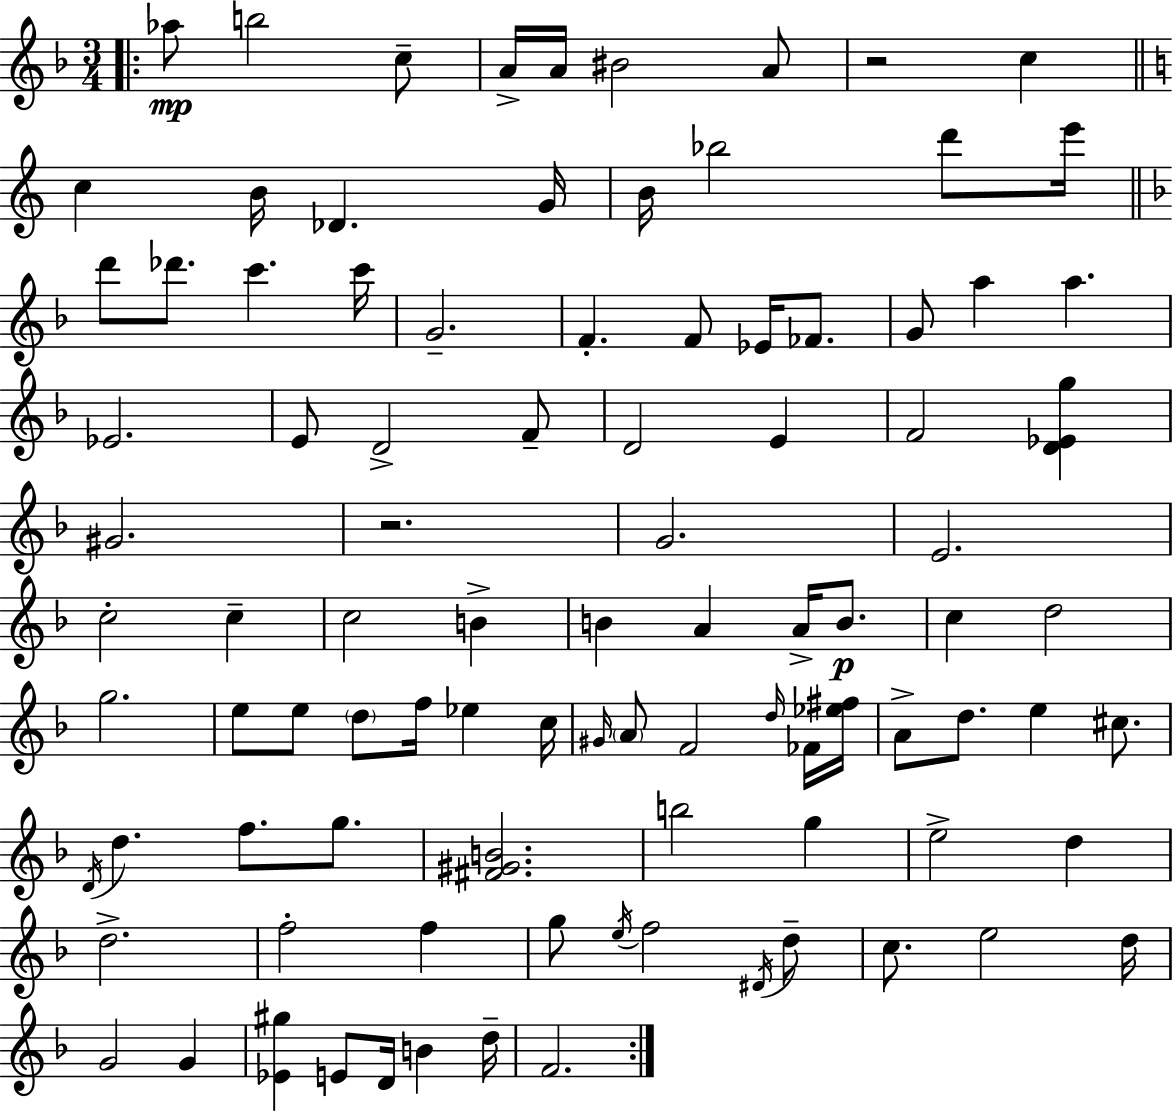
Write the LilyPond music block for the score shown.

{
  \clef treble
  \numericTimeSignature
  \time 3/4
  \key f \major
  \repeat volta 2 { \bar ".|:" aes''8\mp b''2 c''8-- | a'16-> a'16 bis'2 a'8 | r2 c''4 | \bar "||" \break \key c \major c''4 b'16 des'4. g'16 | b'16 bes''2 d'''8 e'''16 | \bar "||" \break \key f \major d'''8 des'''8. c'''4. c'''16 | g'2.-- | f'4.-. f'8 ees'16 fes'8. | g'8 a''4 a''4. | \break ees'2. | e'8 d'2-> f'8-- | d'2 e'4 | f'2 <d' ees' g''>4 | \break gis'2. | r2. | g'2. | e'2. | \break c''2-. c''4-- | c''2 b'4-> | b'4 a'4 a'16-> b'8.\p | c''4 d''2 | \break g''2. | e''8 e''8 \parenthesize d''8 f''16 ees''4 c''16 | \grace { gis'16 } \parenthesize a'8 f'2 \grace { d''16 } fes'16 <ees'' fis''>16 | a'8-> d''8. e''4 cis''8. | \break \acciaccatura { d'16 } d''4. f''8. g''8. | <fis' gis' b'>2. | b''2 g''4 | e''2-> d''4 | \break d''2.-> | f''2-. f''4 | g''8 \acciaccatura { e''16 } f''2 \acciaccatura { dis'16 } d''8-- | c''8. e''2 d''16 | \break g'2 g'4 | <ees' gis''>4 e'8 d'16 b'4 d''16-- | f'2. | }
}